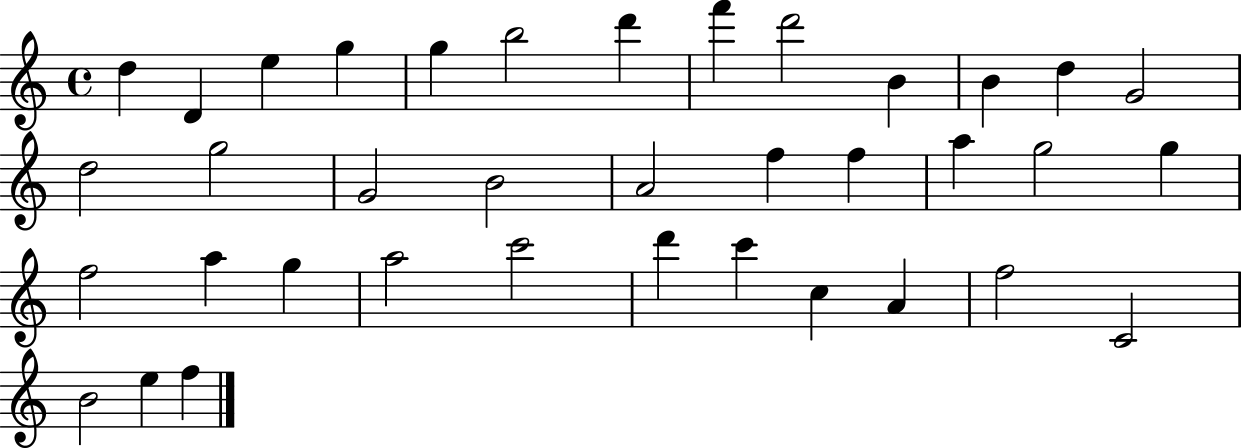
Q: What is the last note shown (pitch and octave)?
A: F5